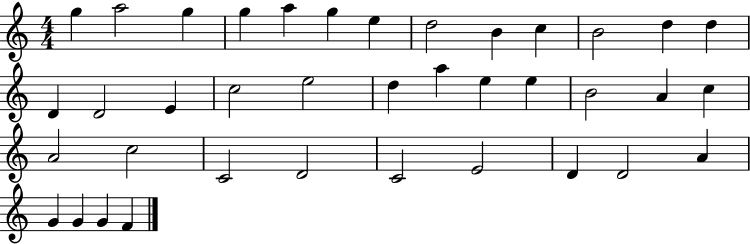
{
  \clef treble
  \numericTimeSignature
  \time 4/4
  \key c \major
  g''4 a''2 g''4 | g''4 a''4 g''4 e''4 | d''2 b'4 c''4 | b'2 d''4 d''4 | \break d'4 d'2 e'4 | c''2 e''2 | d''4 a''4 e''4 e''4 | b'2 a'4 c''4 | \break a'2 c''2 | c'2 d'2 | c'2 e'2 | d'4 d'2 a'4 | \break g'4 g'4 g'4 f'4 | \bar "|."
}